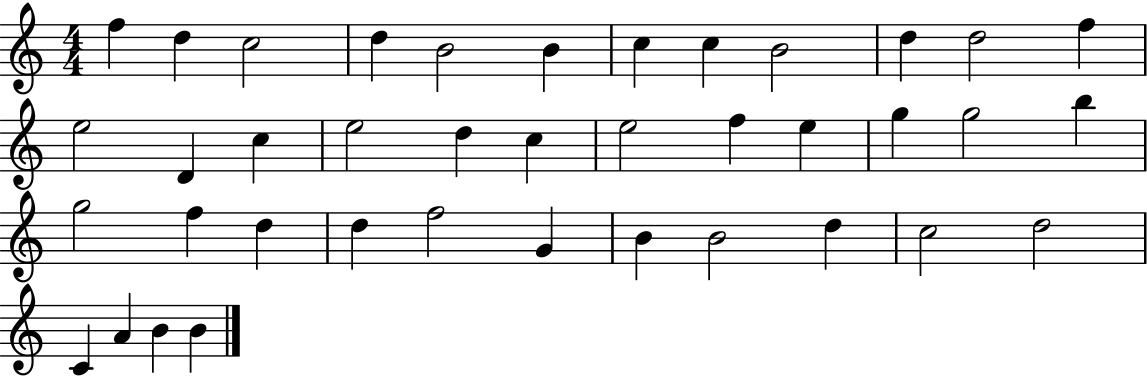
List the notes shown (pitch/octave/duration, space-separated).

F5/q D5/q C5/h D5/q B4/h B4/q C5/q C5/q B4/h D5/q D5/h F5/q E5/h D4/q C5/q E5/h D5/q C5/q E5/h F5/q E5/q G5/q G5/h B5/q G5/h F5/q D5/q D5/q F5/h G4/q B4/q B4/h D5/q C5/h D5/h C4/q A4/q B4/q B4/q